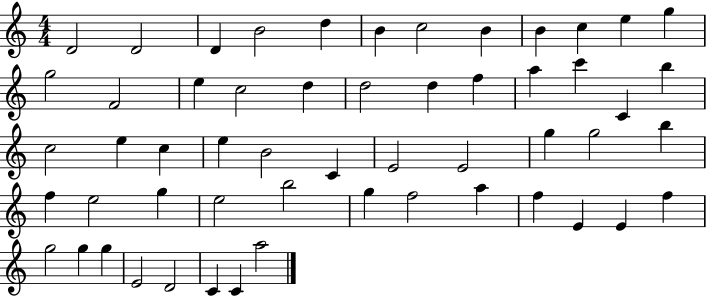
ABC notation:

X:1
T:
M:4/4
L:1/8
K:C
D4 D4 | D2 B4 d2 | B2 c4 B2 | B2 c2 e2 g2 |
g4 F4 | e2 c4 d2 | d4 d2 f2 | a2 c'2 C2 b2 |
c4 e2 c2 | e2 B4 C2 | E4 E4 | g2 g4 b2 |
f2 e4 g2 | e4 b4 | g2 f4 a2 | f2 E2 E2 f2 |
g4 g2 g2 | E4 D4 | C2 C2 a4 |]